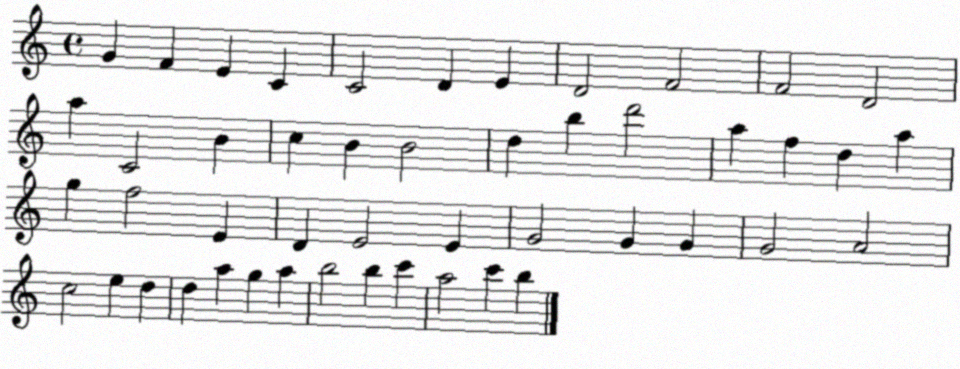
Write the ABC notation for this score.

X:1
T:
M:C
L:1/8
K:C
G2 F2 E2 C2 | C4 D2 E2 | D4 F4 | F4 D4 |
a2 C4 B2 | c2 B2 B4 | d2 b2 d'4 | a2 f2 d2 a2 |
g2 f4 E2 | D2 E4 E2 | G4 G2 G2 | G4 A4 |
c4 e2 d2 | d2 a2 g2 a2 | b4 b2 c'2 | a4 c'2 b2 |]